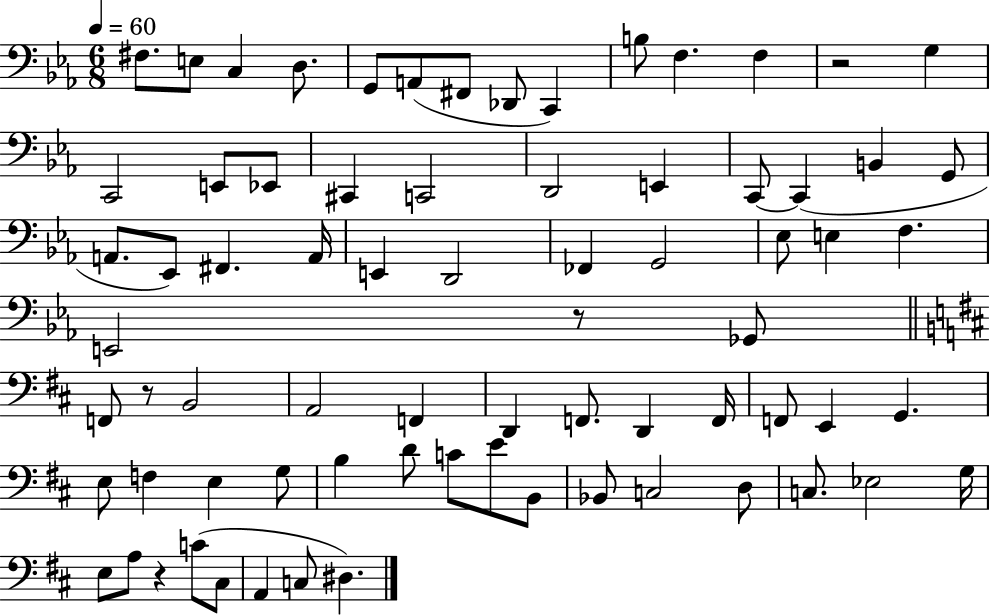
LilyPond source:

{
  \clef bass
  \numericTimeSignature
  \time 6/8
  \key ees \major
  \tempo 4 = 60
  fis8. e8 c4 d8. | g,8 a,8( fis,8 des,8 c,4) | b8 f4. f4 | r2 g4 | \break c,2 e,8 ees,8 | cis,4 c,2 | d,2 e,4 | c,8~ c,4( b,4 g,8 | \break a,8. ees,8) fis,4. a,16 | e,4 d,2 | fes,4 g,2 | ees8 e4 f4. | \break e,2 r8 ges,8 | \bar "||" \break \key d \major f,8 r8 b,2 | a,2 f,4 | d,4 f,8. d,4 f,16 | f,8 e,4 g,4. | \break e8 f4 e4 g8 | b4 d'8 c'8 e'8 b,8 | bes,8 c2 d8 | c8. ees2 g16 | \break e8 a8 r4 c'8( cis8 | a,4 c8 dis4.) | \bar "|."
}